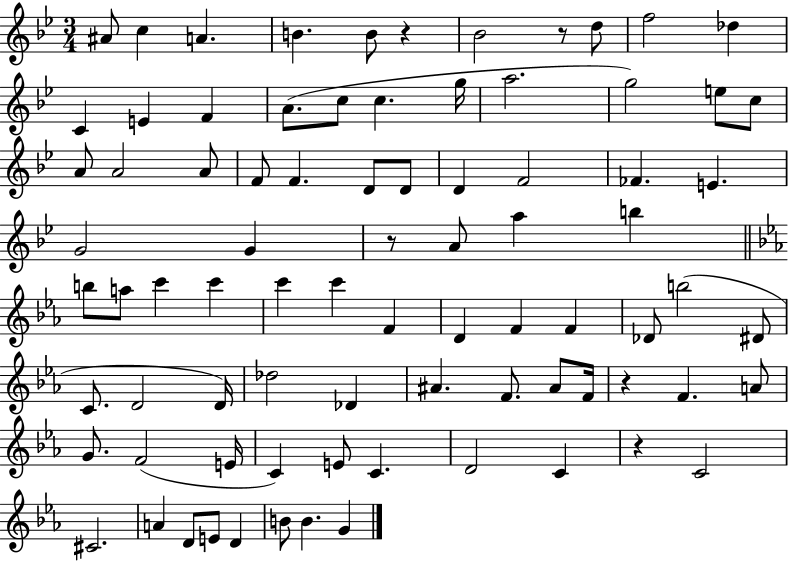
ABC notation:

X:1
T:
M:3/4
L:1/8
K:Bb
^A c2 =A3 | =B3 =B z2 | B4 z d | f4 _d2 |
C2 =E2 F2 | (A3/2 c c3 g/2 | a6 | g4) =e c |
A A4 A | F F3 D D | D2 F4 | _F3 =E3 |
G4 G2 | z A a2 =b2 ||
K:Eb
=b =a c'2 c'2 | c'2 c'2 F2 | D2 F2 F2 | _D (=b4 ^D |
C3/2 D4 D/2) | _d4 _D2 | ^A3 F3/2 ^A F/2 | z2 F3 =A |
G3/2 (F4 =E/2 | C2) =E C3 | D4 C2 | z2 C4 |
^C6 | =A2 D =E D2 | =B =B3 G2 |]